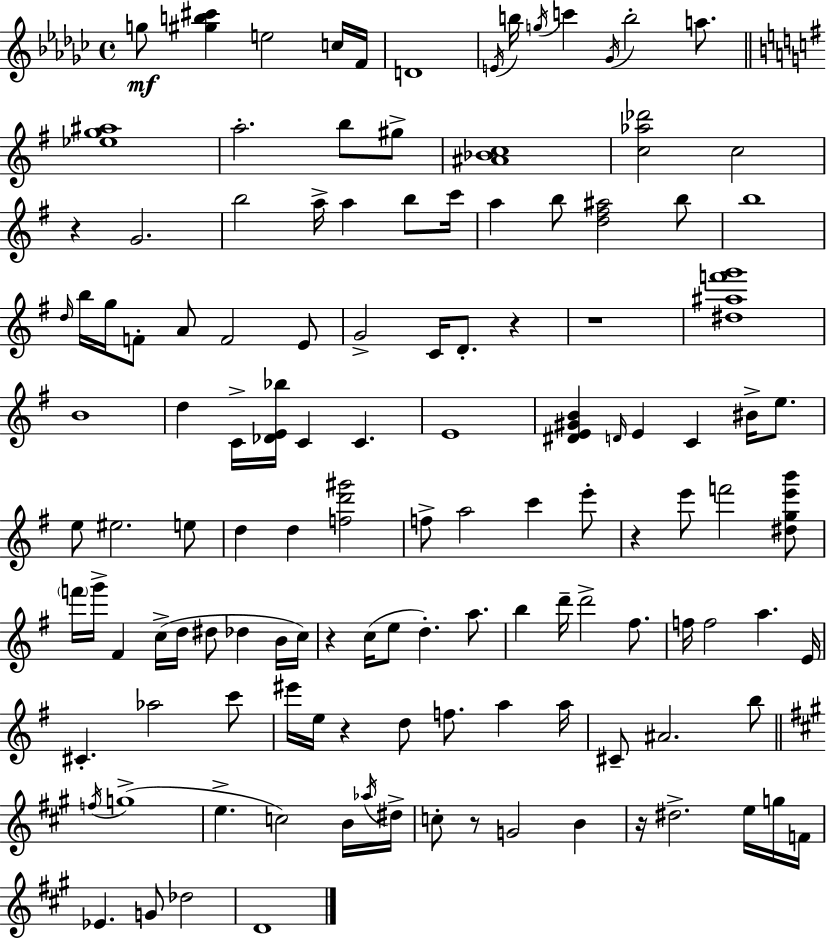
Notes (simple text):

G5/e [G#5,B5,C#6]/q E5/h C5/s F4/s D4/w {E4/s} B5/s {G5/s} C6/q {Gb4/s} B5/h A5/e. [Eb5,G5,A#5]/w A5/h. B5/e G#5/e [A#4,Bb4,C5]/w [C5,Ab5,Db6]/h C5/h R/q G4/h. B5/h A5/s A5/q B5/e C6/s A5/q B5/e [D5,F#5,A#5]/h B5/e B5/w {D5/s} B5/s G5/s F4/e A4/e F4/h E4/e G4/h C4/s D4/e. R/q R/w [D#5,A#5,F6,G6]/w B4/w D5/q C4/s [Db4,E4,Bb5]/s C4/q C4/q. E4/w [D#4,E4,G#4,B4]/q {D4/s} E4/q C4/q B#4/s E5/e. E5/e E#5/h. E5/e D5/q D5/q [F5,D6,G#6]/h F5/e A5/h C6/q E6/e R/q E6/e F6/h [D#5,G5,E6,B6]/e F6/s G6/s F#4/q C5/s D5/s D#5/e Db5/q B4/s C5/s R/q C5/s E5/e D5/q. A5/e. B5/q D6/s D6/h F#5/e. F5/s F5/h A5/q. E4/s C#4/q. Ab5/h C6/e E#6/s E5/s R/q D5/e F5/e. A5/q A5/s C#4/e A#4/h. B5/e {F5/s} G5/w E5/q. C5/h B4/s {Ab5/s} D#5/s C5/e R/e G4/h B4/q R/s D#5/h. E5/s G5/s F4/s Eb4/q. G4/e Db5/h D4/w